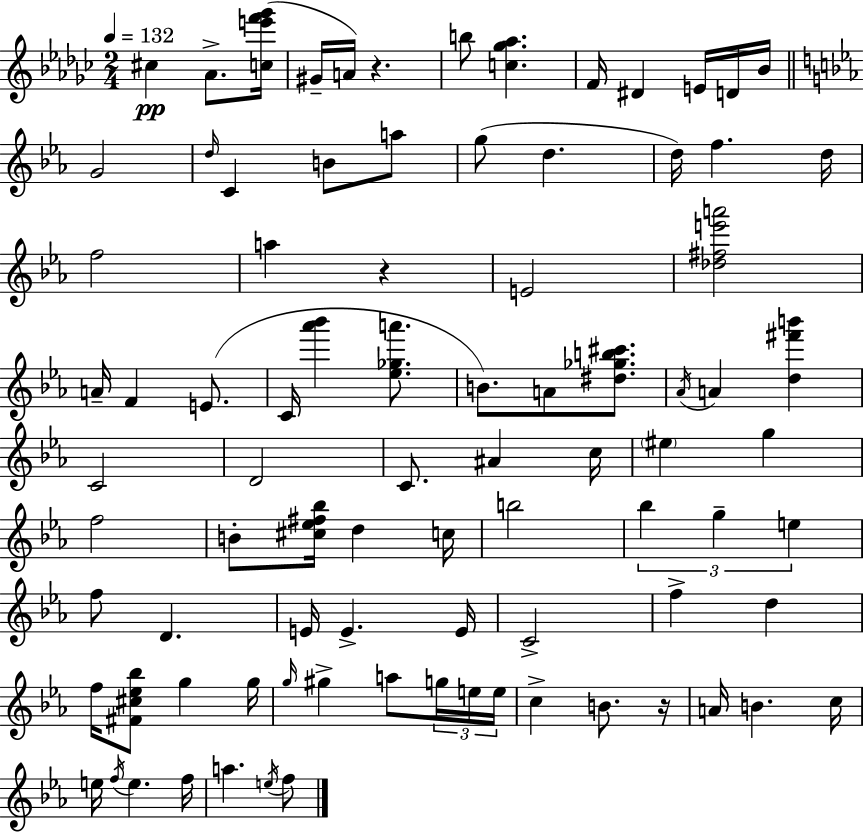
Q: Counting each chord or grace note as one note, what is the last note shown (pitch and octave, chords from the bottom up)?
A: F5